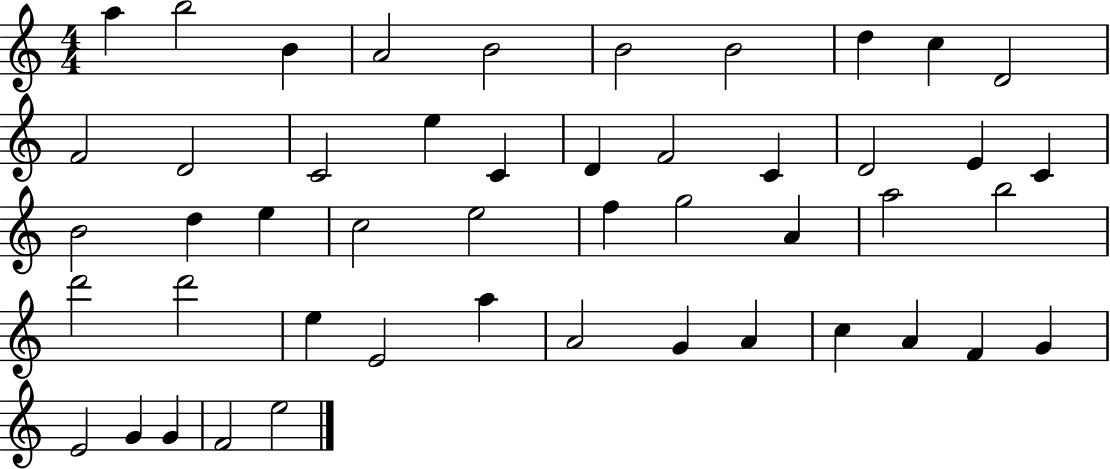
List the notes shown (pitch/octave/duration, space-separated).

A5/q B5/h B4/q A4/h B4/h B4/h B4/h D5/q C5/q D4/h F4/h D4/h C4/h E5/q C4/q D4/q F4/h C4/q D4/h E4/q C4/q B4/h D5/q E5/q C5/h E5/h F5/q G5/h A4/q A5/h B5/h D6/h D6/h E5/q E4/h A5/q A4/h G4/q A4/q C5/q A4/q F4/q G4/q E4/h G4/q G4/q F4/h E5/h